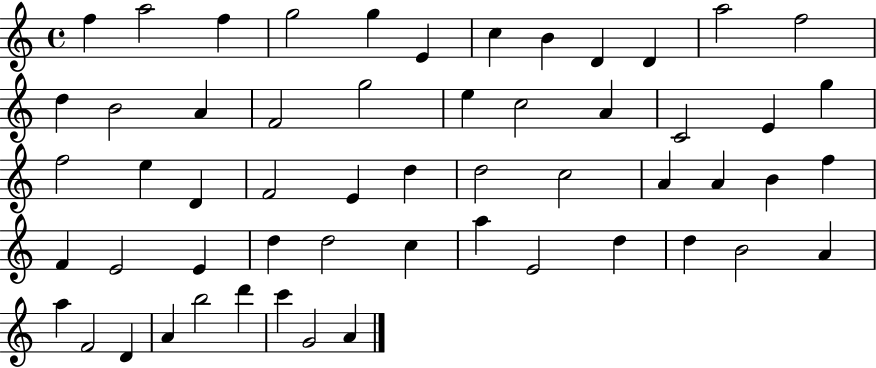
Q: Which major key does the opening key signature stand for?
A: C major